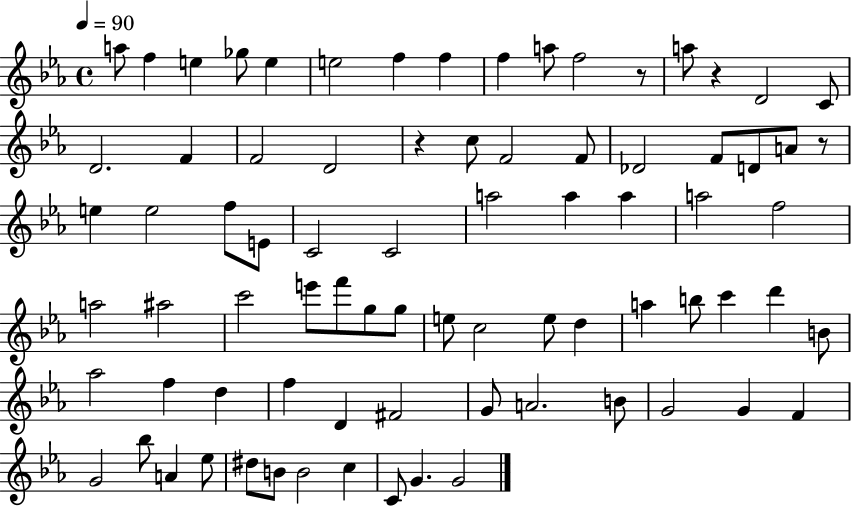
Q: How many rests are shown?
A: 4